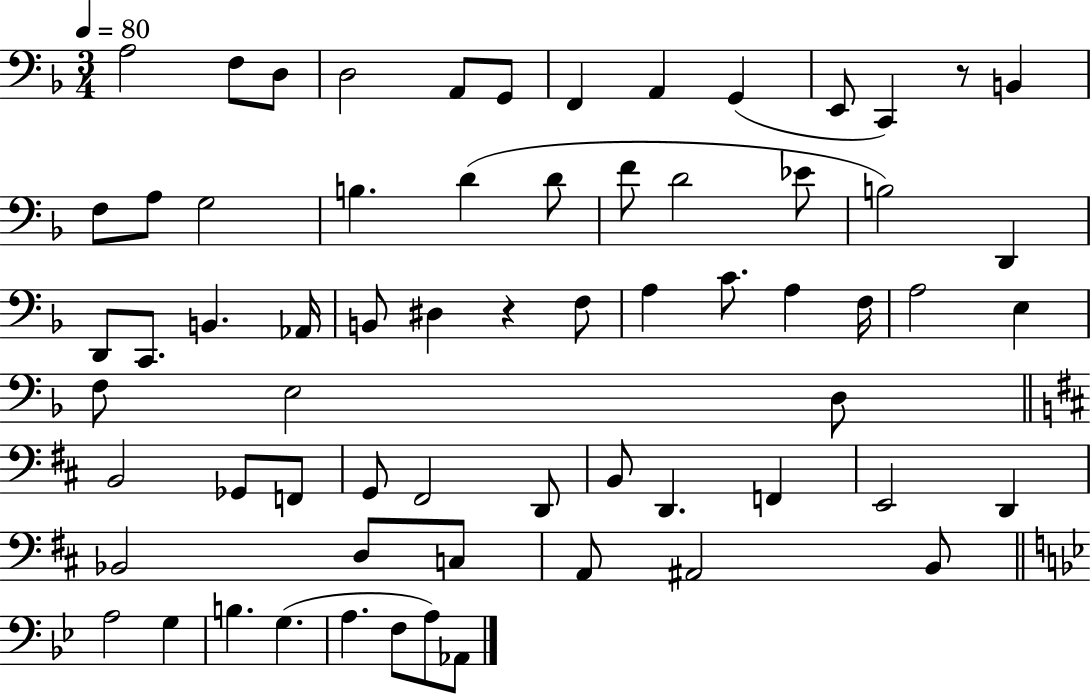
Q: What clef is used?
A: bass